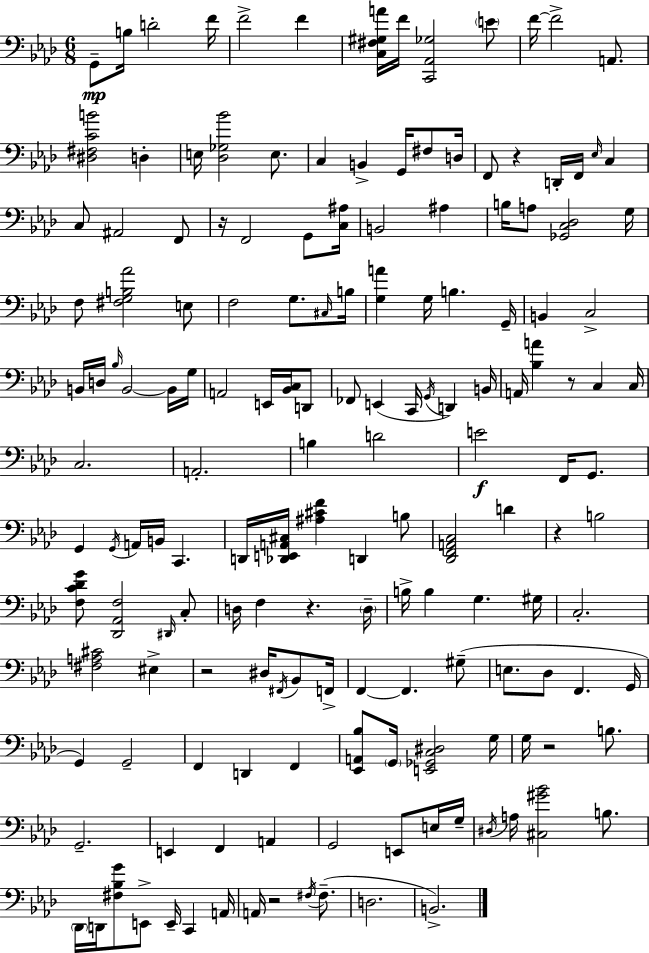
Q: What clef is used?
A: bass